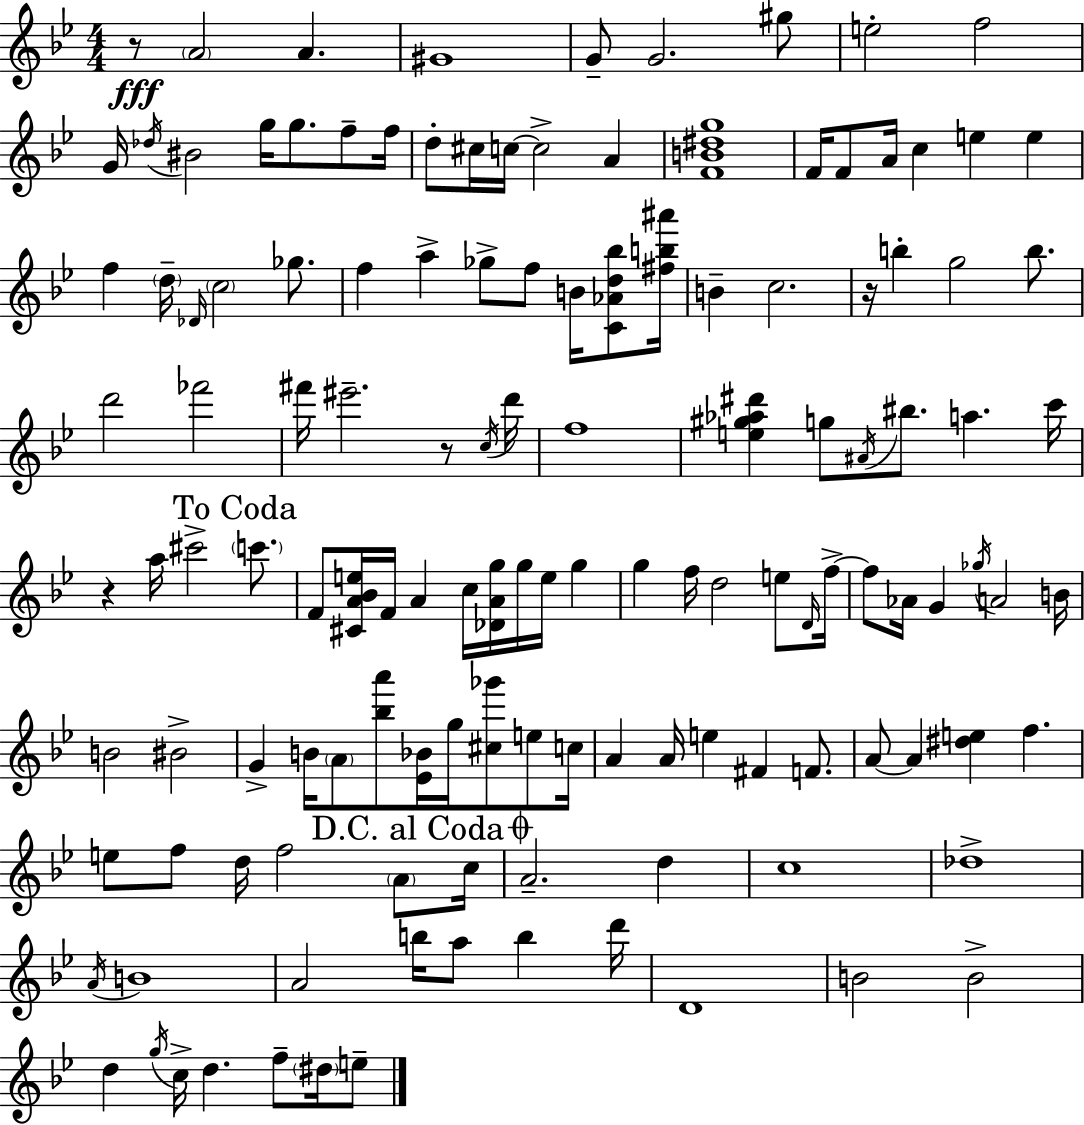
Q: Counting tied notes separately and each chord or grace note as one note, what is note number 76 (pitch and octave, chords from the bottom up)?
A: F5